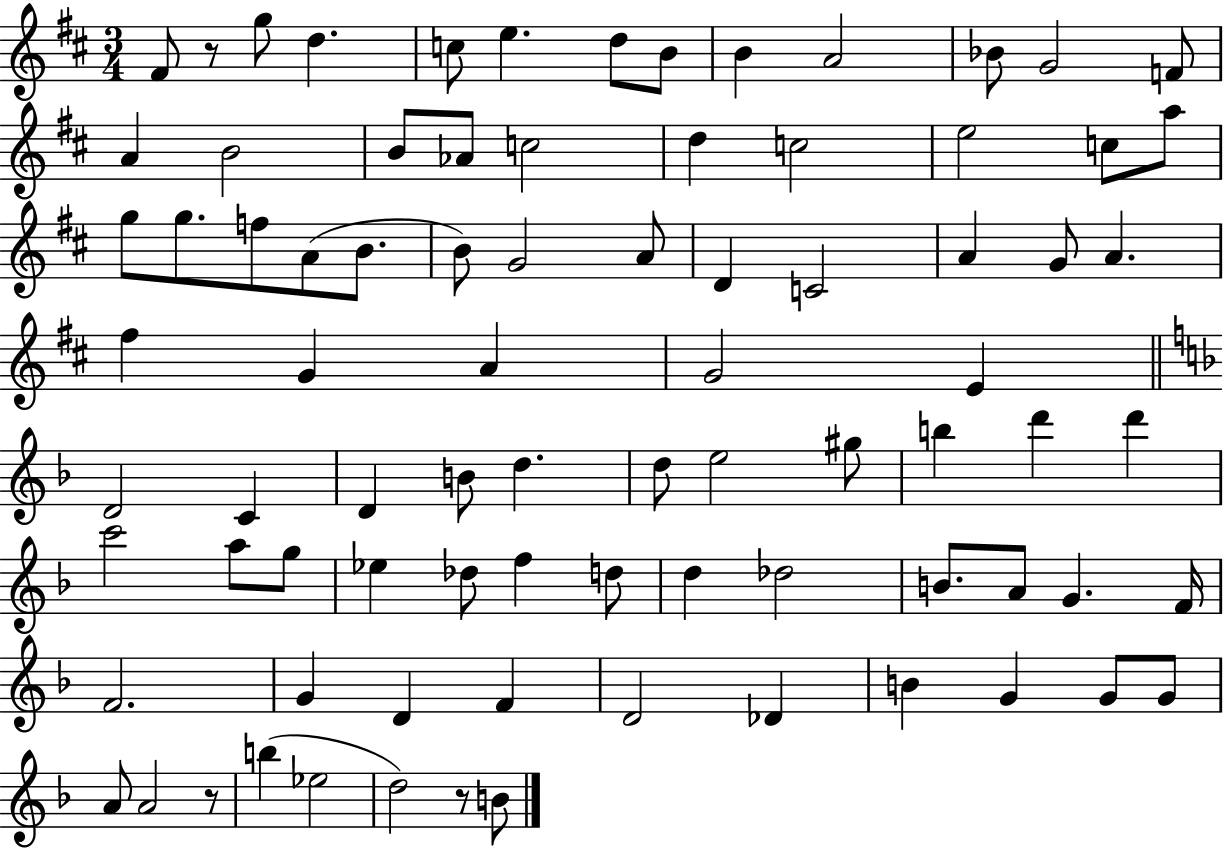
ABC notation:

X:1
T:
M:3/4
L:1/8
K:D
F z g d3 | =c e3 d B | B2 A4 | _B G4 =F |
A2 B4 | B _A =c4 | d2 =c4 | e4 =c a |
g g3/2 =f (A B3/2 | B) G4 A | D2 =C4 | A2 G A3 |
f2 G2 A2 | G4 E2 ||
K:F
D4 C2 | D2 =B d3 | d e4 ^g | =b2 d'2 d'2 |
c'4 a g | _e2 _d f2 =d | d2 _d4 | =B3/2 A G3 F/2 |
F6 | G2 D2 F2 | D4 _D2 | =B2 G2 G G |
A A4 z | (=b2 _e4 | d4) z =B |]